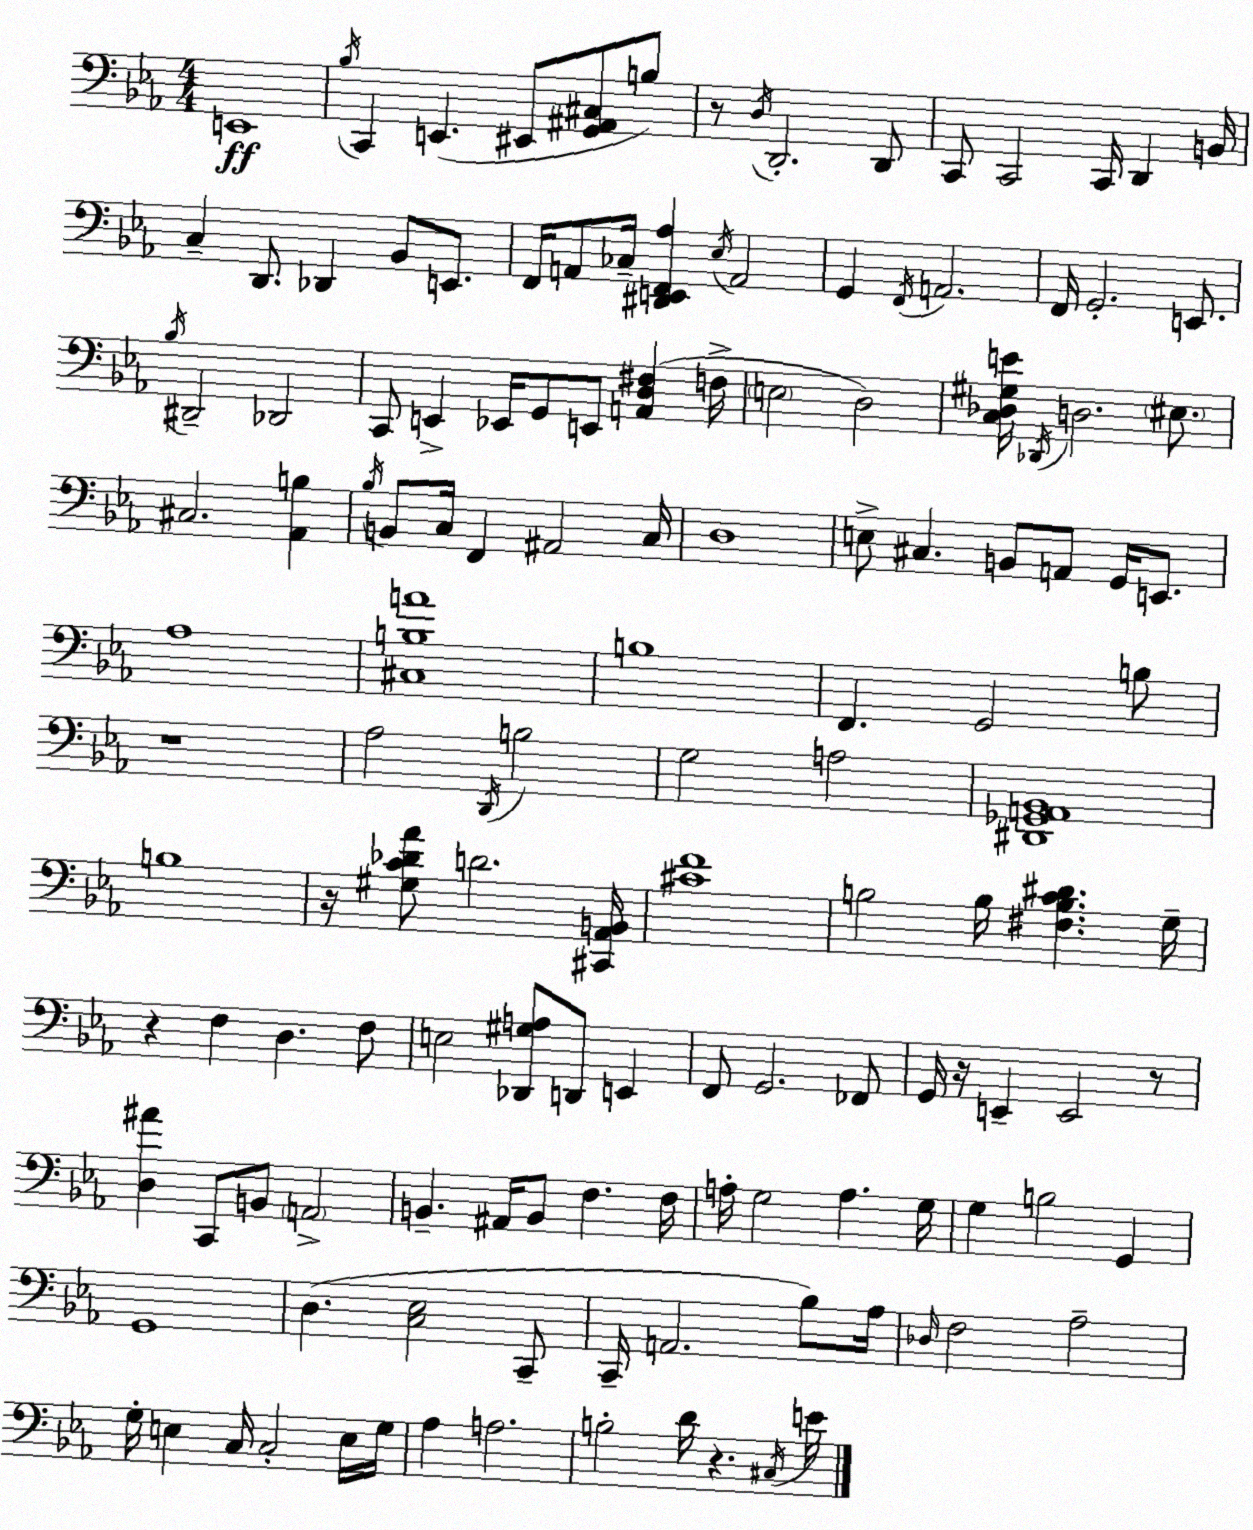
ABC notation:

X:1
T:
M:4/4
L:1/8
K:Eb clef=bass
!ff!=E,,8 | {/B,/2} C,,2 (=E,,3 ^E,, [G,,^A,,^C,] =B,) | z {/D,/2} .D,,6 D,, | C,, C,,4 C,,/2 D,,2 =B,,/2 |
!tenuto!C,2 D,,3/2 _D,,2 B,, =E,,3/2 | F,,/2 =A,, !tenuto!_C,/2 [^D,,=E,,F,,_A,]2 {/_E,/2} =A,,4 | G,,2 {/F,,/2} =A,,6 | F,,/2 .G,,6 =E,,3/2 |
{/B,/2} !tenuto!^D,,4 _D,,4 | C,, !accent!=E,,2 _E,,/2 G,, =E,, ([=A,,D,^F,]2 !accent!=F,/2 | =E,4 D,4) | [C,_D,^G,=E]/2 {/_D,,/2} =D,6 ^E,3/2 |
^C,6 [A,,=B,]2 | {/B,/2} =B,, C,/2 F,,2 ^A,,4 C,/2 | D,8 | !accent!=E, ^C,3 =B,, =A,, G,,/2 =E,,3/2 |
A,8 | [^C,=B,=A]8 | =B,8 | F,,3 G,,4 =B, |
z8 | A,4 {/D,,/2} =B,4 | G,4 =A,4 | [^D,,_G,,=A,,B,,]8 |
=B,8 | z/2 [^G,C_DA] =D6 [^C,,A,,=B,,]/2 | [^CF]8 | =B,4 =B,/2 [^F,=B,C^D]3 !tenuto!G,/2 |
z2 F,2 D,3 F, | =E,4 [_D,,^G,=A,] =D,, =E,,2 | F,, G,,6 _F,, | G,,/2 z/2 !tenuto!=E,,2 =E,,4 z |
[D,^A]2 C,, =B,, !accent!=A,,4 | !tenuto!=B,,3 ^A,,/2 =B,, F,3 F,/2 | .=A,/2 G,4 =A,3 G,/2 | G,2 =B,4 G,,2 |
G,,8 | (D,3 [C,E,]4 !tenuto!C,, | !tenuto!C,,/2 =A,,6 B,) _A,/2 | {_D,/2} F,4 !tenuto!A,4 |
.G,/2 =E,2 C,/2 .C,4 =E,/2 G,/2 | A,2 =A,6 | .=B,4 D/2 z3 {/^C,/2} =E/2 |]